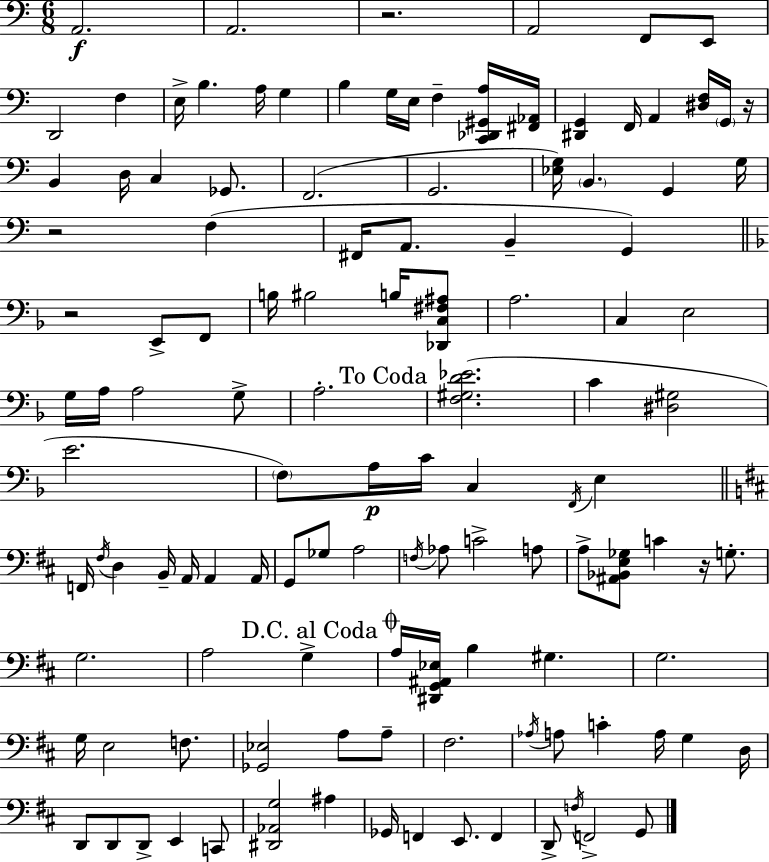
{
  \clef bass
  \numericTimeSignature
  \time 6/8
  \key c \major
  a,2.\f | a,2. | r2. | a,2 f,8 e,8 | \break d,2 f4 | e16-> b4. a16 g4 | b4 g16 e16 f4-- <c, des, gis, a>16 <fis, aes,>16 | <dis, g,>4 f,16 a,4 <dis f>16 \parenthesize g,16 r16 | \break b,4 d16 c4 ges,8. | f,2.( | g,2. | <ees g>16) \parenthesize b,4. g,4 g16 | \break r2 f4( | fis,16 a,8. b,4-- g,4) | \bar "||" \break \key f \major r2 e,8-> f,8 | b16 bis2 b16 <des, c fis ais>8 | a2. | c4 e2 | \break g16 a16 a2 g8-> | a2.-. | \once \override Score.RehearsalMark.break-visibility = #begin-of-line-invisible \once \override Score.RehearsalMark.self-alignment-X = #RIGHT \mark "To Coda" <f gis d' ees'>2.( | c'4 <dis gis>2 | \break e'2. | \parenthesize f8) a16\p c'16 c4 \acciaccatura { f,16 } e4 | \bar "||" \break \key d \major f,16 \acciaccatura { fis16 } d4 b,16-- a,16 a,4 a,16 | g,8 ges8 a2 | \acciaccatura { f16 } aes8 c'2-> a8 | a8-> <ais, bes, e ges>8 c'4 r16 g8.-. | \break g2. | a2 g4-> | \once \override Score.RehearsalMark.break-visibility = #begin-of-line-invisible \once \override Score.RehearsalMark.self-alignment-X = #RIGHT \mark "D.C. al Coda" <>^\markup { \musicglyph "scripts.coda" } a16 <dis, g, ais, ees>16 b4 gis4. | g2. | \break g16 e2 f8. | <ges, ees>2 a8 a8-- | fis2. | \acciaccatura { aes16 } a8 c'4-. a16 g4 d16 | \break d,8 d,8 d,8-> e,4 c,8 | <dis, aes, g>2 ais4 | ges,16 f,4 e,8. f,4 | d,8-> \acciaccatura { f16 } f,2-> g,8 | \break \bar "|."
}